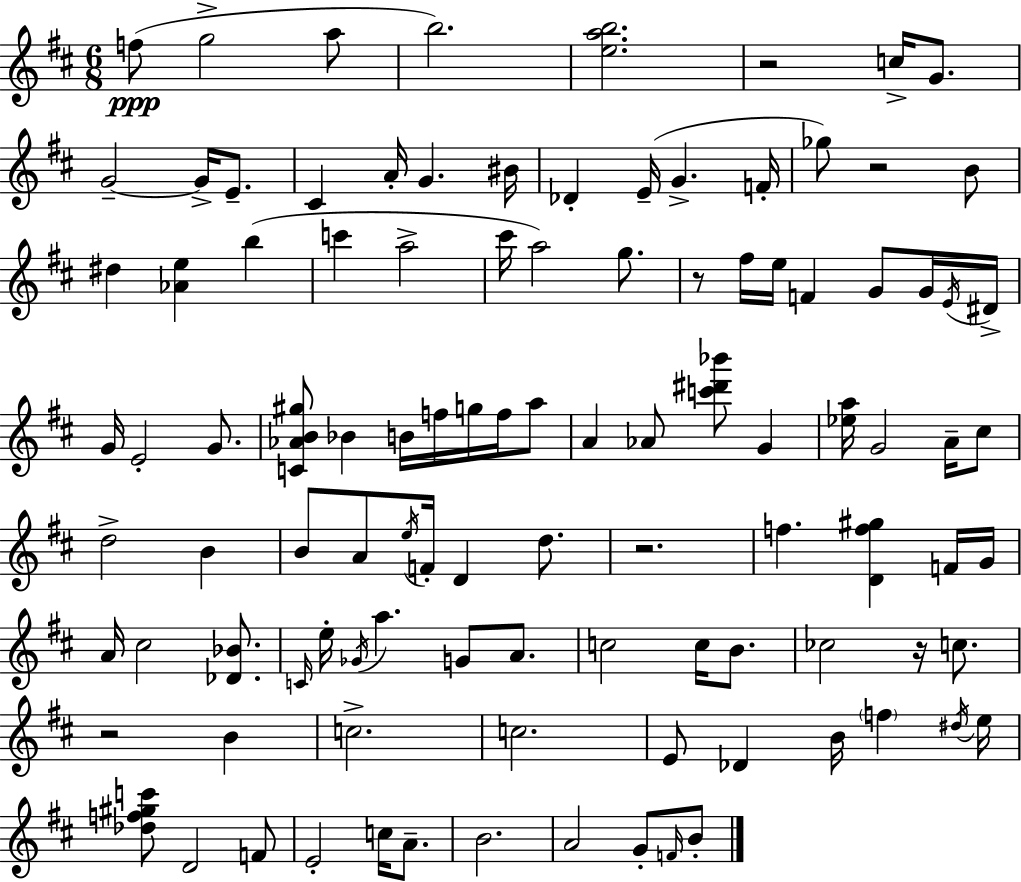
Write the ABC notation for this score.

X:1
T:
M:6/8
L:1/8
K:D
(!ppp!=f !accent!g4 a | b6) | [eab]6 | z4 !accent!=c/2 G3/2 |
!tenuto!G4- !accent!G/2 !tenuto!E3/2 | C2 .A/2 G3 ^B/2 | ._D2 (!tenuto!E/2 !accent!G3 .=F/2 | _g) z4 B |
^d2 [_Ae]2 (b2 | =c'2 !accent!a4 | c'/2 a4) g3/2 | z f/2 e/2 =F2 G G/2 {/E/2} !accent!^D/2 |
G/2 .E4 G3/2 | [=C_AB^g] _B2 =B/2 =f/2 =g/2 =f/2 =a | A2 _A [=c'^d'_b'] G2 | [_ea]/2 G4 !tenuto!A/2 c |
!accent!d4 B2 | B A {/e/2} .=F/2 D2 d3/2 | z6 | =f3 [D=f^g]2 =F/2 =G/2 |
A/2 c4 [_D_B]3/2 | {=C/2} .e/2 {/_G/2} a3 =G A3/2 | =c4 =c/2 B3/2 | _c4 z/2 =c3/2 |
z4 B2 | !accent!=c6 | =c6 | E _D2 B/2 =f2 {/^d/2} e/2 |
[_d=f^g=c'] =D4 =F | .E4 =c/2 !tenuto!A3/2 | B6 | A4 .G {=F/2} .B |]